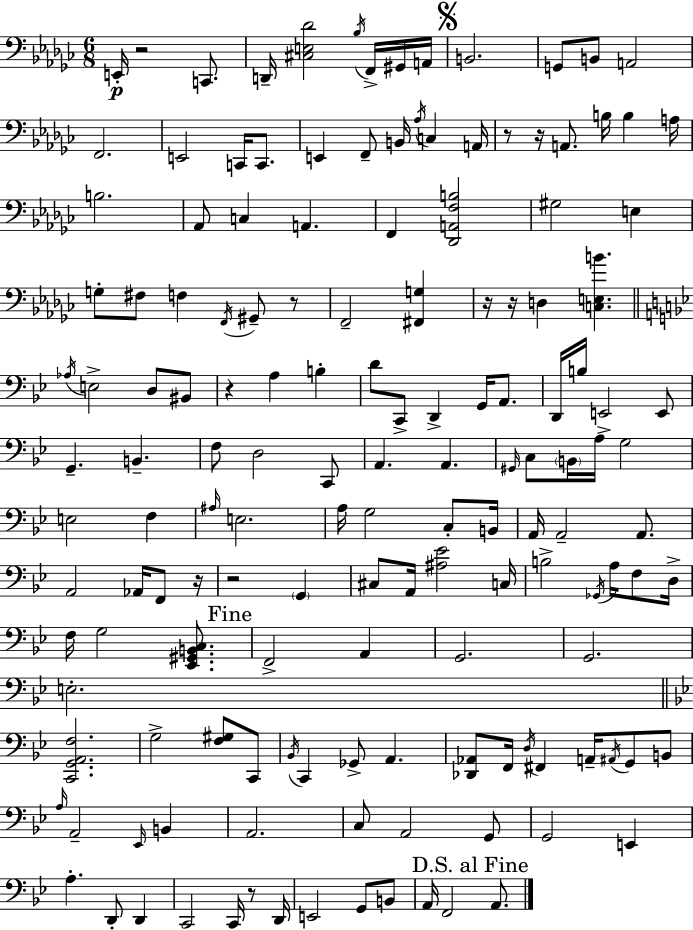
E2/s R/h C2/e. D2/s [C#3,E3,Db4]/h {Bb3/s} F2/s G#2/s A2/s B2/h. G2/e B2/e A2/h F2/h. E2/h C2/s C2/e. E2/q F2/e B2/s {Ab3/s} C3/q A2/s R/e R/s A2/e. B3/s B3/q A3/s B3/h. Ab2/e C3/q A2/q. F2/q [Db2,A2,F3,B3]/h G#3/h E3/q G3/e F#3/e F3/q {F2/s} G#2/e R/e F2/h [F#2,G3]/q R/s R/s D3/q [C3,E3,B4]/q. {Ab3/s} E3/h D3/e B#2/e R/q A3/q B3/q D4/e C2/e D2/q G2/s A2/e. D2/s B3/s E2/h E2/e G2/q. B2/q. F3/e D3/h C2/e A2/q. A2/q. {G#2/s} C3/e B2/s A3/s G3/h E3/h F3/q {A#3/s} E3/h. A3/s G3/h C3/e B2/s A2/s A2/h A2/e. A2/h Ab2/s F2/e R/s R/h G2/q C#3/e A2/s [A#3,Eb4]/h C3/s B3/h {Gb2/s} A3/s F3/e D3/s F3/s G3/h [Eb2,G#2,B2,C3]/e. F2/h A2/q G2/h. G2/h. E3/h. [C2,G2,A2,F3]/h. G3/h [F3,G#3]/e C2/e {Bb2/s} C2/q Gb2/e A2/q. [Db2,Ab2]/e F2/s {D3/s} F#2/q A2/s {A#2/s} G2/e B2/e {A3/s} A2/h {Eb2/s} B2/q A2/h. C3/e A2/h G2/e G2/h E2/q A3/q. D2/e D2/q C2/h C2/s R/e D2/s E2/h G2/e B2/e A2/s F2/h A2/e.